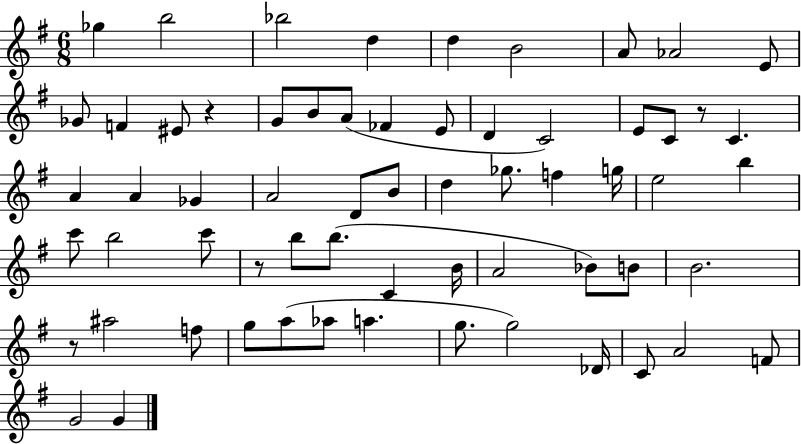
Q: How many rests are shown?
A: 4